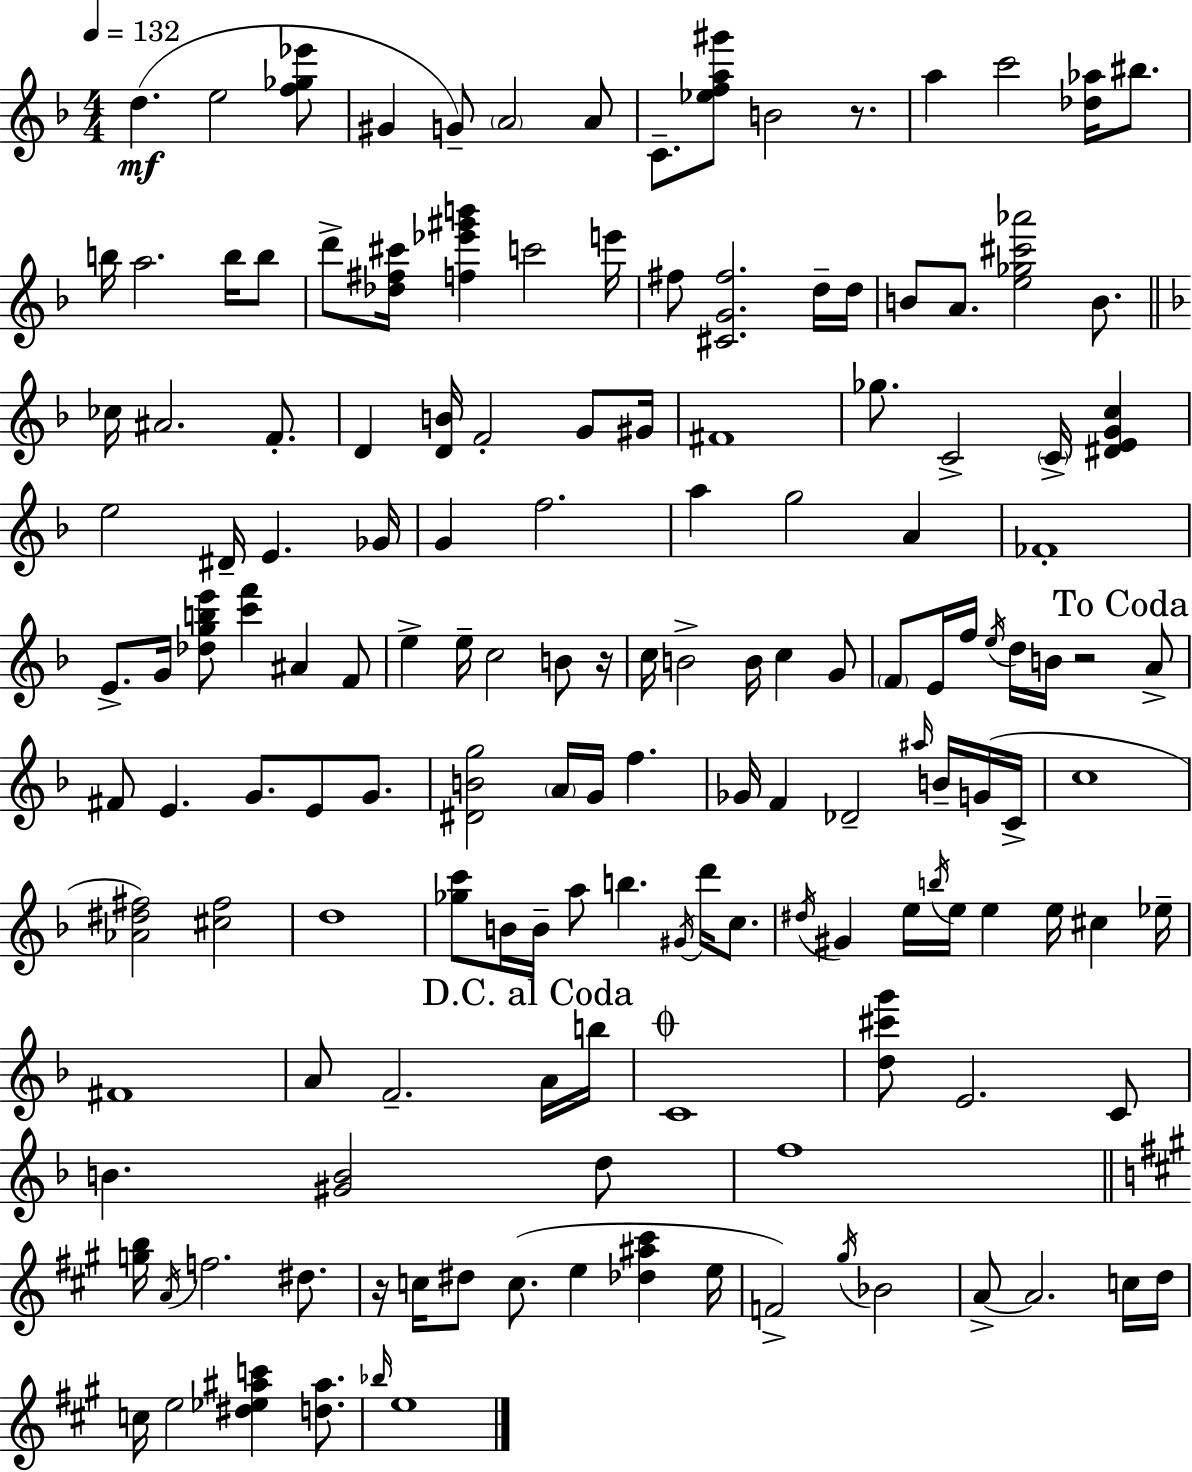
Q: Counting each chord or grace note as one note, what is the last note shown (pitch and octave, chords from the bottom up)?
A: E5